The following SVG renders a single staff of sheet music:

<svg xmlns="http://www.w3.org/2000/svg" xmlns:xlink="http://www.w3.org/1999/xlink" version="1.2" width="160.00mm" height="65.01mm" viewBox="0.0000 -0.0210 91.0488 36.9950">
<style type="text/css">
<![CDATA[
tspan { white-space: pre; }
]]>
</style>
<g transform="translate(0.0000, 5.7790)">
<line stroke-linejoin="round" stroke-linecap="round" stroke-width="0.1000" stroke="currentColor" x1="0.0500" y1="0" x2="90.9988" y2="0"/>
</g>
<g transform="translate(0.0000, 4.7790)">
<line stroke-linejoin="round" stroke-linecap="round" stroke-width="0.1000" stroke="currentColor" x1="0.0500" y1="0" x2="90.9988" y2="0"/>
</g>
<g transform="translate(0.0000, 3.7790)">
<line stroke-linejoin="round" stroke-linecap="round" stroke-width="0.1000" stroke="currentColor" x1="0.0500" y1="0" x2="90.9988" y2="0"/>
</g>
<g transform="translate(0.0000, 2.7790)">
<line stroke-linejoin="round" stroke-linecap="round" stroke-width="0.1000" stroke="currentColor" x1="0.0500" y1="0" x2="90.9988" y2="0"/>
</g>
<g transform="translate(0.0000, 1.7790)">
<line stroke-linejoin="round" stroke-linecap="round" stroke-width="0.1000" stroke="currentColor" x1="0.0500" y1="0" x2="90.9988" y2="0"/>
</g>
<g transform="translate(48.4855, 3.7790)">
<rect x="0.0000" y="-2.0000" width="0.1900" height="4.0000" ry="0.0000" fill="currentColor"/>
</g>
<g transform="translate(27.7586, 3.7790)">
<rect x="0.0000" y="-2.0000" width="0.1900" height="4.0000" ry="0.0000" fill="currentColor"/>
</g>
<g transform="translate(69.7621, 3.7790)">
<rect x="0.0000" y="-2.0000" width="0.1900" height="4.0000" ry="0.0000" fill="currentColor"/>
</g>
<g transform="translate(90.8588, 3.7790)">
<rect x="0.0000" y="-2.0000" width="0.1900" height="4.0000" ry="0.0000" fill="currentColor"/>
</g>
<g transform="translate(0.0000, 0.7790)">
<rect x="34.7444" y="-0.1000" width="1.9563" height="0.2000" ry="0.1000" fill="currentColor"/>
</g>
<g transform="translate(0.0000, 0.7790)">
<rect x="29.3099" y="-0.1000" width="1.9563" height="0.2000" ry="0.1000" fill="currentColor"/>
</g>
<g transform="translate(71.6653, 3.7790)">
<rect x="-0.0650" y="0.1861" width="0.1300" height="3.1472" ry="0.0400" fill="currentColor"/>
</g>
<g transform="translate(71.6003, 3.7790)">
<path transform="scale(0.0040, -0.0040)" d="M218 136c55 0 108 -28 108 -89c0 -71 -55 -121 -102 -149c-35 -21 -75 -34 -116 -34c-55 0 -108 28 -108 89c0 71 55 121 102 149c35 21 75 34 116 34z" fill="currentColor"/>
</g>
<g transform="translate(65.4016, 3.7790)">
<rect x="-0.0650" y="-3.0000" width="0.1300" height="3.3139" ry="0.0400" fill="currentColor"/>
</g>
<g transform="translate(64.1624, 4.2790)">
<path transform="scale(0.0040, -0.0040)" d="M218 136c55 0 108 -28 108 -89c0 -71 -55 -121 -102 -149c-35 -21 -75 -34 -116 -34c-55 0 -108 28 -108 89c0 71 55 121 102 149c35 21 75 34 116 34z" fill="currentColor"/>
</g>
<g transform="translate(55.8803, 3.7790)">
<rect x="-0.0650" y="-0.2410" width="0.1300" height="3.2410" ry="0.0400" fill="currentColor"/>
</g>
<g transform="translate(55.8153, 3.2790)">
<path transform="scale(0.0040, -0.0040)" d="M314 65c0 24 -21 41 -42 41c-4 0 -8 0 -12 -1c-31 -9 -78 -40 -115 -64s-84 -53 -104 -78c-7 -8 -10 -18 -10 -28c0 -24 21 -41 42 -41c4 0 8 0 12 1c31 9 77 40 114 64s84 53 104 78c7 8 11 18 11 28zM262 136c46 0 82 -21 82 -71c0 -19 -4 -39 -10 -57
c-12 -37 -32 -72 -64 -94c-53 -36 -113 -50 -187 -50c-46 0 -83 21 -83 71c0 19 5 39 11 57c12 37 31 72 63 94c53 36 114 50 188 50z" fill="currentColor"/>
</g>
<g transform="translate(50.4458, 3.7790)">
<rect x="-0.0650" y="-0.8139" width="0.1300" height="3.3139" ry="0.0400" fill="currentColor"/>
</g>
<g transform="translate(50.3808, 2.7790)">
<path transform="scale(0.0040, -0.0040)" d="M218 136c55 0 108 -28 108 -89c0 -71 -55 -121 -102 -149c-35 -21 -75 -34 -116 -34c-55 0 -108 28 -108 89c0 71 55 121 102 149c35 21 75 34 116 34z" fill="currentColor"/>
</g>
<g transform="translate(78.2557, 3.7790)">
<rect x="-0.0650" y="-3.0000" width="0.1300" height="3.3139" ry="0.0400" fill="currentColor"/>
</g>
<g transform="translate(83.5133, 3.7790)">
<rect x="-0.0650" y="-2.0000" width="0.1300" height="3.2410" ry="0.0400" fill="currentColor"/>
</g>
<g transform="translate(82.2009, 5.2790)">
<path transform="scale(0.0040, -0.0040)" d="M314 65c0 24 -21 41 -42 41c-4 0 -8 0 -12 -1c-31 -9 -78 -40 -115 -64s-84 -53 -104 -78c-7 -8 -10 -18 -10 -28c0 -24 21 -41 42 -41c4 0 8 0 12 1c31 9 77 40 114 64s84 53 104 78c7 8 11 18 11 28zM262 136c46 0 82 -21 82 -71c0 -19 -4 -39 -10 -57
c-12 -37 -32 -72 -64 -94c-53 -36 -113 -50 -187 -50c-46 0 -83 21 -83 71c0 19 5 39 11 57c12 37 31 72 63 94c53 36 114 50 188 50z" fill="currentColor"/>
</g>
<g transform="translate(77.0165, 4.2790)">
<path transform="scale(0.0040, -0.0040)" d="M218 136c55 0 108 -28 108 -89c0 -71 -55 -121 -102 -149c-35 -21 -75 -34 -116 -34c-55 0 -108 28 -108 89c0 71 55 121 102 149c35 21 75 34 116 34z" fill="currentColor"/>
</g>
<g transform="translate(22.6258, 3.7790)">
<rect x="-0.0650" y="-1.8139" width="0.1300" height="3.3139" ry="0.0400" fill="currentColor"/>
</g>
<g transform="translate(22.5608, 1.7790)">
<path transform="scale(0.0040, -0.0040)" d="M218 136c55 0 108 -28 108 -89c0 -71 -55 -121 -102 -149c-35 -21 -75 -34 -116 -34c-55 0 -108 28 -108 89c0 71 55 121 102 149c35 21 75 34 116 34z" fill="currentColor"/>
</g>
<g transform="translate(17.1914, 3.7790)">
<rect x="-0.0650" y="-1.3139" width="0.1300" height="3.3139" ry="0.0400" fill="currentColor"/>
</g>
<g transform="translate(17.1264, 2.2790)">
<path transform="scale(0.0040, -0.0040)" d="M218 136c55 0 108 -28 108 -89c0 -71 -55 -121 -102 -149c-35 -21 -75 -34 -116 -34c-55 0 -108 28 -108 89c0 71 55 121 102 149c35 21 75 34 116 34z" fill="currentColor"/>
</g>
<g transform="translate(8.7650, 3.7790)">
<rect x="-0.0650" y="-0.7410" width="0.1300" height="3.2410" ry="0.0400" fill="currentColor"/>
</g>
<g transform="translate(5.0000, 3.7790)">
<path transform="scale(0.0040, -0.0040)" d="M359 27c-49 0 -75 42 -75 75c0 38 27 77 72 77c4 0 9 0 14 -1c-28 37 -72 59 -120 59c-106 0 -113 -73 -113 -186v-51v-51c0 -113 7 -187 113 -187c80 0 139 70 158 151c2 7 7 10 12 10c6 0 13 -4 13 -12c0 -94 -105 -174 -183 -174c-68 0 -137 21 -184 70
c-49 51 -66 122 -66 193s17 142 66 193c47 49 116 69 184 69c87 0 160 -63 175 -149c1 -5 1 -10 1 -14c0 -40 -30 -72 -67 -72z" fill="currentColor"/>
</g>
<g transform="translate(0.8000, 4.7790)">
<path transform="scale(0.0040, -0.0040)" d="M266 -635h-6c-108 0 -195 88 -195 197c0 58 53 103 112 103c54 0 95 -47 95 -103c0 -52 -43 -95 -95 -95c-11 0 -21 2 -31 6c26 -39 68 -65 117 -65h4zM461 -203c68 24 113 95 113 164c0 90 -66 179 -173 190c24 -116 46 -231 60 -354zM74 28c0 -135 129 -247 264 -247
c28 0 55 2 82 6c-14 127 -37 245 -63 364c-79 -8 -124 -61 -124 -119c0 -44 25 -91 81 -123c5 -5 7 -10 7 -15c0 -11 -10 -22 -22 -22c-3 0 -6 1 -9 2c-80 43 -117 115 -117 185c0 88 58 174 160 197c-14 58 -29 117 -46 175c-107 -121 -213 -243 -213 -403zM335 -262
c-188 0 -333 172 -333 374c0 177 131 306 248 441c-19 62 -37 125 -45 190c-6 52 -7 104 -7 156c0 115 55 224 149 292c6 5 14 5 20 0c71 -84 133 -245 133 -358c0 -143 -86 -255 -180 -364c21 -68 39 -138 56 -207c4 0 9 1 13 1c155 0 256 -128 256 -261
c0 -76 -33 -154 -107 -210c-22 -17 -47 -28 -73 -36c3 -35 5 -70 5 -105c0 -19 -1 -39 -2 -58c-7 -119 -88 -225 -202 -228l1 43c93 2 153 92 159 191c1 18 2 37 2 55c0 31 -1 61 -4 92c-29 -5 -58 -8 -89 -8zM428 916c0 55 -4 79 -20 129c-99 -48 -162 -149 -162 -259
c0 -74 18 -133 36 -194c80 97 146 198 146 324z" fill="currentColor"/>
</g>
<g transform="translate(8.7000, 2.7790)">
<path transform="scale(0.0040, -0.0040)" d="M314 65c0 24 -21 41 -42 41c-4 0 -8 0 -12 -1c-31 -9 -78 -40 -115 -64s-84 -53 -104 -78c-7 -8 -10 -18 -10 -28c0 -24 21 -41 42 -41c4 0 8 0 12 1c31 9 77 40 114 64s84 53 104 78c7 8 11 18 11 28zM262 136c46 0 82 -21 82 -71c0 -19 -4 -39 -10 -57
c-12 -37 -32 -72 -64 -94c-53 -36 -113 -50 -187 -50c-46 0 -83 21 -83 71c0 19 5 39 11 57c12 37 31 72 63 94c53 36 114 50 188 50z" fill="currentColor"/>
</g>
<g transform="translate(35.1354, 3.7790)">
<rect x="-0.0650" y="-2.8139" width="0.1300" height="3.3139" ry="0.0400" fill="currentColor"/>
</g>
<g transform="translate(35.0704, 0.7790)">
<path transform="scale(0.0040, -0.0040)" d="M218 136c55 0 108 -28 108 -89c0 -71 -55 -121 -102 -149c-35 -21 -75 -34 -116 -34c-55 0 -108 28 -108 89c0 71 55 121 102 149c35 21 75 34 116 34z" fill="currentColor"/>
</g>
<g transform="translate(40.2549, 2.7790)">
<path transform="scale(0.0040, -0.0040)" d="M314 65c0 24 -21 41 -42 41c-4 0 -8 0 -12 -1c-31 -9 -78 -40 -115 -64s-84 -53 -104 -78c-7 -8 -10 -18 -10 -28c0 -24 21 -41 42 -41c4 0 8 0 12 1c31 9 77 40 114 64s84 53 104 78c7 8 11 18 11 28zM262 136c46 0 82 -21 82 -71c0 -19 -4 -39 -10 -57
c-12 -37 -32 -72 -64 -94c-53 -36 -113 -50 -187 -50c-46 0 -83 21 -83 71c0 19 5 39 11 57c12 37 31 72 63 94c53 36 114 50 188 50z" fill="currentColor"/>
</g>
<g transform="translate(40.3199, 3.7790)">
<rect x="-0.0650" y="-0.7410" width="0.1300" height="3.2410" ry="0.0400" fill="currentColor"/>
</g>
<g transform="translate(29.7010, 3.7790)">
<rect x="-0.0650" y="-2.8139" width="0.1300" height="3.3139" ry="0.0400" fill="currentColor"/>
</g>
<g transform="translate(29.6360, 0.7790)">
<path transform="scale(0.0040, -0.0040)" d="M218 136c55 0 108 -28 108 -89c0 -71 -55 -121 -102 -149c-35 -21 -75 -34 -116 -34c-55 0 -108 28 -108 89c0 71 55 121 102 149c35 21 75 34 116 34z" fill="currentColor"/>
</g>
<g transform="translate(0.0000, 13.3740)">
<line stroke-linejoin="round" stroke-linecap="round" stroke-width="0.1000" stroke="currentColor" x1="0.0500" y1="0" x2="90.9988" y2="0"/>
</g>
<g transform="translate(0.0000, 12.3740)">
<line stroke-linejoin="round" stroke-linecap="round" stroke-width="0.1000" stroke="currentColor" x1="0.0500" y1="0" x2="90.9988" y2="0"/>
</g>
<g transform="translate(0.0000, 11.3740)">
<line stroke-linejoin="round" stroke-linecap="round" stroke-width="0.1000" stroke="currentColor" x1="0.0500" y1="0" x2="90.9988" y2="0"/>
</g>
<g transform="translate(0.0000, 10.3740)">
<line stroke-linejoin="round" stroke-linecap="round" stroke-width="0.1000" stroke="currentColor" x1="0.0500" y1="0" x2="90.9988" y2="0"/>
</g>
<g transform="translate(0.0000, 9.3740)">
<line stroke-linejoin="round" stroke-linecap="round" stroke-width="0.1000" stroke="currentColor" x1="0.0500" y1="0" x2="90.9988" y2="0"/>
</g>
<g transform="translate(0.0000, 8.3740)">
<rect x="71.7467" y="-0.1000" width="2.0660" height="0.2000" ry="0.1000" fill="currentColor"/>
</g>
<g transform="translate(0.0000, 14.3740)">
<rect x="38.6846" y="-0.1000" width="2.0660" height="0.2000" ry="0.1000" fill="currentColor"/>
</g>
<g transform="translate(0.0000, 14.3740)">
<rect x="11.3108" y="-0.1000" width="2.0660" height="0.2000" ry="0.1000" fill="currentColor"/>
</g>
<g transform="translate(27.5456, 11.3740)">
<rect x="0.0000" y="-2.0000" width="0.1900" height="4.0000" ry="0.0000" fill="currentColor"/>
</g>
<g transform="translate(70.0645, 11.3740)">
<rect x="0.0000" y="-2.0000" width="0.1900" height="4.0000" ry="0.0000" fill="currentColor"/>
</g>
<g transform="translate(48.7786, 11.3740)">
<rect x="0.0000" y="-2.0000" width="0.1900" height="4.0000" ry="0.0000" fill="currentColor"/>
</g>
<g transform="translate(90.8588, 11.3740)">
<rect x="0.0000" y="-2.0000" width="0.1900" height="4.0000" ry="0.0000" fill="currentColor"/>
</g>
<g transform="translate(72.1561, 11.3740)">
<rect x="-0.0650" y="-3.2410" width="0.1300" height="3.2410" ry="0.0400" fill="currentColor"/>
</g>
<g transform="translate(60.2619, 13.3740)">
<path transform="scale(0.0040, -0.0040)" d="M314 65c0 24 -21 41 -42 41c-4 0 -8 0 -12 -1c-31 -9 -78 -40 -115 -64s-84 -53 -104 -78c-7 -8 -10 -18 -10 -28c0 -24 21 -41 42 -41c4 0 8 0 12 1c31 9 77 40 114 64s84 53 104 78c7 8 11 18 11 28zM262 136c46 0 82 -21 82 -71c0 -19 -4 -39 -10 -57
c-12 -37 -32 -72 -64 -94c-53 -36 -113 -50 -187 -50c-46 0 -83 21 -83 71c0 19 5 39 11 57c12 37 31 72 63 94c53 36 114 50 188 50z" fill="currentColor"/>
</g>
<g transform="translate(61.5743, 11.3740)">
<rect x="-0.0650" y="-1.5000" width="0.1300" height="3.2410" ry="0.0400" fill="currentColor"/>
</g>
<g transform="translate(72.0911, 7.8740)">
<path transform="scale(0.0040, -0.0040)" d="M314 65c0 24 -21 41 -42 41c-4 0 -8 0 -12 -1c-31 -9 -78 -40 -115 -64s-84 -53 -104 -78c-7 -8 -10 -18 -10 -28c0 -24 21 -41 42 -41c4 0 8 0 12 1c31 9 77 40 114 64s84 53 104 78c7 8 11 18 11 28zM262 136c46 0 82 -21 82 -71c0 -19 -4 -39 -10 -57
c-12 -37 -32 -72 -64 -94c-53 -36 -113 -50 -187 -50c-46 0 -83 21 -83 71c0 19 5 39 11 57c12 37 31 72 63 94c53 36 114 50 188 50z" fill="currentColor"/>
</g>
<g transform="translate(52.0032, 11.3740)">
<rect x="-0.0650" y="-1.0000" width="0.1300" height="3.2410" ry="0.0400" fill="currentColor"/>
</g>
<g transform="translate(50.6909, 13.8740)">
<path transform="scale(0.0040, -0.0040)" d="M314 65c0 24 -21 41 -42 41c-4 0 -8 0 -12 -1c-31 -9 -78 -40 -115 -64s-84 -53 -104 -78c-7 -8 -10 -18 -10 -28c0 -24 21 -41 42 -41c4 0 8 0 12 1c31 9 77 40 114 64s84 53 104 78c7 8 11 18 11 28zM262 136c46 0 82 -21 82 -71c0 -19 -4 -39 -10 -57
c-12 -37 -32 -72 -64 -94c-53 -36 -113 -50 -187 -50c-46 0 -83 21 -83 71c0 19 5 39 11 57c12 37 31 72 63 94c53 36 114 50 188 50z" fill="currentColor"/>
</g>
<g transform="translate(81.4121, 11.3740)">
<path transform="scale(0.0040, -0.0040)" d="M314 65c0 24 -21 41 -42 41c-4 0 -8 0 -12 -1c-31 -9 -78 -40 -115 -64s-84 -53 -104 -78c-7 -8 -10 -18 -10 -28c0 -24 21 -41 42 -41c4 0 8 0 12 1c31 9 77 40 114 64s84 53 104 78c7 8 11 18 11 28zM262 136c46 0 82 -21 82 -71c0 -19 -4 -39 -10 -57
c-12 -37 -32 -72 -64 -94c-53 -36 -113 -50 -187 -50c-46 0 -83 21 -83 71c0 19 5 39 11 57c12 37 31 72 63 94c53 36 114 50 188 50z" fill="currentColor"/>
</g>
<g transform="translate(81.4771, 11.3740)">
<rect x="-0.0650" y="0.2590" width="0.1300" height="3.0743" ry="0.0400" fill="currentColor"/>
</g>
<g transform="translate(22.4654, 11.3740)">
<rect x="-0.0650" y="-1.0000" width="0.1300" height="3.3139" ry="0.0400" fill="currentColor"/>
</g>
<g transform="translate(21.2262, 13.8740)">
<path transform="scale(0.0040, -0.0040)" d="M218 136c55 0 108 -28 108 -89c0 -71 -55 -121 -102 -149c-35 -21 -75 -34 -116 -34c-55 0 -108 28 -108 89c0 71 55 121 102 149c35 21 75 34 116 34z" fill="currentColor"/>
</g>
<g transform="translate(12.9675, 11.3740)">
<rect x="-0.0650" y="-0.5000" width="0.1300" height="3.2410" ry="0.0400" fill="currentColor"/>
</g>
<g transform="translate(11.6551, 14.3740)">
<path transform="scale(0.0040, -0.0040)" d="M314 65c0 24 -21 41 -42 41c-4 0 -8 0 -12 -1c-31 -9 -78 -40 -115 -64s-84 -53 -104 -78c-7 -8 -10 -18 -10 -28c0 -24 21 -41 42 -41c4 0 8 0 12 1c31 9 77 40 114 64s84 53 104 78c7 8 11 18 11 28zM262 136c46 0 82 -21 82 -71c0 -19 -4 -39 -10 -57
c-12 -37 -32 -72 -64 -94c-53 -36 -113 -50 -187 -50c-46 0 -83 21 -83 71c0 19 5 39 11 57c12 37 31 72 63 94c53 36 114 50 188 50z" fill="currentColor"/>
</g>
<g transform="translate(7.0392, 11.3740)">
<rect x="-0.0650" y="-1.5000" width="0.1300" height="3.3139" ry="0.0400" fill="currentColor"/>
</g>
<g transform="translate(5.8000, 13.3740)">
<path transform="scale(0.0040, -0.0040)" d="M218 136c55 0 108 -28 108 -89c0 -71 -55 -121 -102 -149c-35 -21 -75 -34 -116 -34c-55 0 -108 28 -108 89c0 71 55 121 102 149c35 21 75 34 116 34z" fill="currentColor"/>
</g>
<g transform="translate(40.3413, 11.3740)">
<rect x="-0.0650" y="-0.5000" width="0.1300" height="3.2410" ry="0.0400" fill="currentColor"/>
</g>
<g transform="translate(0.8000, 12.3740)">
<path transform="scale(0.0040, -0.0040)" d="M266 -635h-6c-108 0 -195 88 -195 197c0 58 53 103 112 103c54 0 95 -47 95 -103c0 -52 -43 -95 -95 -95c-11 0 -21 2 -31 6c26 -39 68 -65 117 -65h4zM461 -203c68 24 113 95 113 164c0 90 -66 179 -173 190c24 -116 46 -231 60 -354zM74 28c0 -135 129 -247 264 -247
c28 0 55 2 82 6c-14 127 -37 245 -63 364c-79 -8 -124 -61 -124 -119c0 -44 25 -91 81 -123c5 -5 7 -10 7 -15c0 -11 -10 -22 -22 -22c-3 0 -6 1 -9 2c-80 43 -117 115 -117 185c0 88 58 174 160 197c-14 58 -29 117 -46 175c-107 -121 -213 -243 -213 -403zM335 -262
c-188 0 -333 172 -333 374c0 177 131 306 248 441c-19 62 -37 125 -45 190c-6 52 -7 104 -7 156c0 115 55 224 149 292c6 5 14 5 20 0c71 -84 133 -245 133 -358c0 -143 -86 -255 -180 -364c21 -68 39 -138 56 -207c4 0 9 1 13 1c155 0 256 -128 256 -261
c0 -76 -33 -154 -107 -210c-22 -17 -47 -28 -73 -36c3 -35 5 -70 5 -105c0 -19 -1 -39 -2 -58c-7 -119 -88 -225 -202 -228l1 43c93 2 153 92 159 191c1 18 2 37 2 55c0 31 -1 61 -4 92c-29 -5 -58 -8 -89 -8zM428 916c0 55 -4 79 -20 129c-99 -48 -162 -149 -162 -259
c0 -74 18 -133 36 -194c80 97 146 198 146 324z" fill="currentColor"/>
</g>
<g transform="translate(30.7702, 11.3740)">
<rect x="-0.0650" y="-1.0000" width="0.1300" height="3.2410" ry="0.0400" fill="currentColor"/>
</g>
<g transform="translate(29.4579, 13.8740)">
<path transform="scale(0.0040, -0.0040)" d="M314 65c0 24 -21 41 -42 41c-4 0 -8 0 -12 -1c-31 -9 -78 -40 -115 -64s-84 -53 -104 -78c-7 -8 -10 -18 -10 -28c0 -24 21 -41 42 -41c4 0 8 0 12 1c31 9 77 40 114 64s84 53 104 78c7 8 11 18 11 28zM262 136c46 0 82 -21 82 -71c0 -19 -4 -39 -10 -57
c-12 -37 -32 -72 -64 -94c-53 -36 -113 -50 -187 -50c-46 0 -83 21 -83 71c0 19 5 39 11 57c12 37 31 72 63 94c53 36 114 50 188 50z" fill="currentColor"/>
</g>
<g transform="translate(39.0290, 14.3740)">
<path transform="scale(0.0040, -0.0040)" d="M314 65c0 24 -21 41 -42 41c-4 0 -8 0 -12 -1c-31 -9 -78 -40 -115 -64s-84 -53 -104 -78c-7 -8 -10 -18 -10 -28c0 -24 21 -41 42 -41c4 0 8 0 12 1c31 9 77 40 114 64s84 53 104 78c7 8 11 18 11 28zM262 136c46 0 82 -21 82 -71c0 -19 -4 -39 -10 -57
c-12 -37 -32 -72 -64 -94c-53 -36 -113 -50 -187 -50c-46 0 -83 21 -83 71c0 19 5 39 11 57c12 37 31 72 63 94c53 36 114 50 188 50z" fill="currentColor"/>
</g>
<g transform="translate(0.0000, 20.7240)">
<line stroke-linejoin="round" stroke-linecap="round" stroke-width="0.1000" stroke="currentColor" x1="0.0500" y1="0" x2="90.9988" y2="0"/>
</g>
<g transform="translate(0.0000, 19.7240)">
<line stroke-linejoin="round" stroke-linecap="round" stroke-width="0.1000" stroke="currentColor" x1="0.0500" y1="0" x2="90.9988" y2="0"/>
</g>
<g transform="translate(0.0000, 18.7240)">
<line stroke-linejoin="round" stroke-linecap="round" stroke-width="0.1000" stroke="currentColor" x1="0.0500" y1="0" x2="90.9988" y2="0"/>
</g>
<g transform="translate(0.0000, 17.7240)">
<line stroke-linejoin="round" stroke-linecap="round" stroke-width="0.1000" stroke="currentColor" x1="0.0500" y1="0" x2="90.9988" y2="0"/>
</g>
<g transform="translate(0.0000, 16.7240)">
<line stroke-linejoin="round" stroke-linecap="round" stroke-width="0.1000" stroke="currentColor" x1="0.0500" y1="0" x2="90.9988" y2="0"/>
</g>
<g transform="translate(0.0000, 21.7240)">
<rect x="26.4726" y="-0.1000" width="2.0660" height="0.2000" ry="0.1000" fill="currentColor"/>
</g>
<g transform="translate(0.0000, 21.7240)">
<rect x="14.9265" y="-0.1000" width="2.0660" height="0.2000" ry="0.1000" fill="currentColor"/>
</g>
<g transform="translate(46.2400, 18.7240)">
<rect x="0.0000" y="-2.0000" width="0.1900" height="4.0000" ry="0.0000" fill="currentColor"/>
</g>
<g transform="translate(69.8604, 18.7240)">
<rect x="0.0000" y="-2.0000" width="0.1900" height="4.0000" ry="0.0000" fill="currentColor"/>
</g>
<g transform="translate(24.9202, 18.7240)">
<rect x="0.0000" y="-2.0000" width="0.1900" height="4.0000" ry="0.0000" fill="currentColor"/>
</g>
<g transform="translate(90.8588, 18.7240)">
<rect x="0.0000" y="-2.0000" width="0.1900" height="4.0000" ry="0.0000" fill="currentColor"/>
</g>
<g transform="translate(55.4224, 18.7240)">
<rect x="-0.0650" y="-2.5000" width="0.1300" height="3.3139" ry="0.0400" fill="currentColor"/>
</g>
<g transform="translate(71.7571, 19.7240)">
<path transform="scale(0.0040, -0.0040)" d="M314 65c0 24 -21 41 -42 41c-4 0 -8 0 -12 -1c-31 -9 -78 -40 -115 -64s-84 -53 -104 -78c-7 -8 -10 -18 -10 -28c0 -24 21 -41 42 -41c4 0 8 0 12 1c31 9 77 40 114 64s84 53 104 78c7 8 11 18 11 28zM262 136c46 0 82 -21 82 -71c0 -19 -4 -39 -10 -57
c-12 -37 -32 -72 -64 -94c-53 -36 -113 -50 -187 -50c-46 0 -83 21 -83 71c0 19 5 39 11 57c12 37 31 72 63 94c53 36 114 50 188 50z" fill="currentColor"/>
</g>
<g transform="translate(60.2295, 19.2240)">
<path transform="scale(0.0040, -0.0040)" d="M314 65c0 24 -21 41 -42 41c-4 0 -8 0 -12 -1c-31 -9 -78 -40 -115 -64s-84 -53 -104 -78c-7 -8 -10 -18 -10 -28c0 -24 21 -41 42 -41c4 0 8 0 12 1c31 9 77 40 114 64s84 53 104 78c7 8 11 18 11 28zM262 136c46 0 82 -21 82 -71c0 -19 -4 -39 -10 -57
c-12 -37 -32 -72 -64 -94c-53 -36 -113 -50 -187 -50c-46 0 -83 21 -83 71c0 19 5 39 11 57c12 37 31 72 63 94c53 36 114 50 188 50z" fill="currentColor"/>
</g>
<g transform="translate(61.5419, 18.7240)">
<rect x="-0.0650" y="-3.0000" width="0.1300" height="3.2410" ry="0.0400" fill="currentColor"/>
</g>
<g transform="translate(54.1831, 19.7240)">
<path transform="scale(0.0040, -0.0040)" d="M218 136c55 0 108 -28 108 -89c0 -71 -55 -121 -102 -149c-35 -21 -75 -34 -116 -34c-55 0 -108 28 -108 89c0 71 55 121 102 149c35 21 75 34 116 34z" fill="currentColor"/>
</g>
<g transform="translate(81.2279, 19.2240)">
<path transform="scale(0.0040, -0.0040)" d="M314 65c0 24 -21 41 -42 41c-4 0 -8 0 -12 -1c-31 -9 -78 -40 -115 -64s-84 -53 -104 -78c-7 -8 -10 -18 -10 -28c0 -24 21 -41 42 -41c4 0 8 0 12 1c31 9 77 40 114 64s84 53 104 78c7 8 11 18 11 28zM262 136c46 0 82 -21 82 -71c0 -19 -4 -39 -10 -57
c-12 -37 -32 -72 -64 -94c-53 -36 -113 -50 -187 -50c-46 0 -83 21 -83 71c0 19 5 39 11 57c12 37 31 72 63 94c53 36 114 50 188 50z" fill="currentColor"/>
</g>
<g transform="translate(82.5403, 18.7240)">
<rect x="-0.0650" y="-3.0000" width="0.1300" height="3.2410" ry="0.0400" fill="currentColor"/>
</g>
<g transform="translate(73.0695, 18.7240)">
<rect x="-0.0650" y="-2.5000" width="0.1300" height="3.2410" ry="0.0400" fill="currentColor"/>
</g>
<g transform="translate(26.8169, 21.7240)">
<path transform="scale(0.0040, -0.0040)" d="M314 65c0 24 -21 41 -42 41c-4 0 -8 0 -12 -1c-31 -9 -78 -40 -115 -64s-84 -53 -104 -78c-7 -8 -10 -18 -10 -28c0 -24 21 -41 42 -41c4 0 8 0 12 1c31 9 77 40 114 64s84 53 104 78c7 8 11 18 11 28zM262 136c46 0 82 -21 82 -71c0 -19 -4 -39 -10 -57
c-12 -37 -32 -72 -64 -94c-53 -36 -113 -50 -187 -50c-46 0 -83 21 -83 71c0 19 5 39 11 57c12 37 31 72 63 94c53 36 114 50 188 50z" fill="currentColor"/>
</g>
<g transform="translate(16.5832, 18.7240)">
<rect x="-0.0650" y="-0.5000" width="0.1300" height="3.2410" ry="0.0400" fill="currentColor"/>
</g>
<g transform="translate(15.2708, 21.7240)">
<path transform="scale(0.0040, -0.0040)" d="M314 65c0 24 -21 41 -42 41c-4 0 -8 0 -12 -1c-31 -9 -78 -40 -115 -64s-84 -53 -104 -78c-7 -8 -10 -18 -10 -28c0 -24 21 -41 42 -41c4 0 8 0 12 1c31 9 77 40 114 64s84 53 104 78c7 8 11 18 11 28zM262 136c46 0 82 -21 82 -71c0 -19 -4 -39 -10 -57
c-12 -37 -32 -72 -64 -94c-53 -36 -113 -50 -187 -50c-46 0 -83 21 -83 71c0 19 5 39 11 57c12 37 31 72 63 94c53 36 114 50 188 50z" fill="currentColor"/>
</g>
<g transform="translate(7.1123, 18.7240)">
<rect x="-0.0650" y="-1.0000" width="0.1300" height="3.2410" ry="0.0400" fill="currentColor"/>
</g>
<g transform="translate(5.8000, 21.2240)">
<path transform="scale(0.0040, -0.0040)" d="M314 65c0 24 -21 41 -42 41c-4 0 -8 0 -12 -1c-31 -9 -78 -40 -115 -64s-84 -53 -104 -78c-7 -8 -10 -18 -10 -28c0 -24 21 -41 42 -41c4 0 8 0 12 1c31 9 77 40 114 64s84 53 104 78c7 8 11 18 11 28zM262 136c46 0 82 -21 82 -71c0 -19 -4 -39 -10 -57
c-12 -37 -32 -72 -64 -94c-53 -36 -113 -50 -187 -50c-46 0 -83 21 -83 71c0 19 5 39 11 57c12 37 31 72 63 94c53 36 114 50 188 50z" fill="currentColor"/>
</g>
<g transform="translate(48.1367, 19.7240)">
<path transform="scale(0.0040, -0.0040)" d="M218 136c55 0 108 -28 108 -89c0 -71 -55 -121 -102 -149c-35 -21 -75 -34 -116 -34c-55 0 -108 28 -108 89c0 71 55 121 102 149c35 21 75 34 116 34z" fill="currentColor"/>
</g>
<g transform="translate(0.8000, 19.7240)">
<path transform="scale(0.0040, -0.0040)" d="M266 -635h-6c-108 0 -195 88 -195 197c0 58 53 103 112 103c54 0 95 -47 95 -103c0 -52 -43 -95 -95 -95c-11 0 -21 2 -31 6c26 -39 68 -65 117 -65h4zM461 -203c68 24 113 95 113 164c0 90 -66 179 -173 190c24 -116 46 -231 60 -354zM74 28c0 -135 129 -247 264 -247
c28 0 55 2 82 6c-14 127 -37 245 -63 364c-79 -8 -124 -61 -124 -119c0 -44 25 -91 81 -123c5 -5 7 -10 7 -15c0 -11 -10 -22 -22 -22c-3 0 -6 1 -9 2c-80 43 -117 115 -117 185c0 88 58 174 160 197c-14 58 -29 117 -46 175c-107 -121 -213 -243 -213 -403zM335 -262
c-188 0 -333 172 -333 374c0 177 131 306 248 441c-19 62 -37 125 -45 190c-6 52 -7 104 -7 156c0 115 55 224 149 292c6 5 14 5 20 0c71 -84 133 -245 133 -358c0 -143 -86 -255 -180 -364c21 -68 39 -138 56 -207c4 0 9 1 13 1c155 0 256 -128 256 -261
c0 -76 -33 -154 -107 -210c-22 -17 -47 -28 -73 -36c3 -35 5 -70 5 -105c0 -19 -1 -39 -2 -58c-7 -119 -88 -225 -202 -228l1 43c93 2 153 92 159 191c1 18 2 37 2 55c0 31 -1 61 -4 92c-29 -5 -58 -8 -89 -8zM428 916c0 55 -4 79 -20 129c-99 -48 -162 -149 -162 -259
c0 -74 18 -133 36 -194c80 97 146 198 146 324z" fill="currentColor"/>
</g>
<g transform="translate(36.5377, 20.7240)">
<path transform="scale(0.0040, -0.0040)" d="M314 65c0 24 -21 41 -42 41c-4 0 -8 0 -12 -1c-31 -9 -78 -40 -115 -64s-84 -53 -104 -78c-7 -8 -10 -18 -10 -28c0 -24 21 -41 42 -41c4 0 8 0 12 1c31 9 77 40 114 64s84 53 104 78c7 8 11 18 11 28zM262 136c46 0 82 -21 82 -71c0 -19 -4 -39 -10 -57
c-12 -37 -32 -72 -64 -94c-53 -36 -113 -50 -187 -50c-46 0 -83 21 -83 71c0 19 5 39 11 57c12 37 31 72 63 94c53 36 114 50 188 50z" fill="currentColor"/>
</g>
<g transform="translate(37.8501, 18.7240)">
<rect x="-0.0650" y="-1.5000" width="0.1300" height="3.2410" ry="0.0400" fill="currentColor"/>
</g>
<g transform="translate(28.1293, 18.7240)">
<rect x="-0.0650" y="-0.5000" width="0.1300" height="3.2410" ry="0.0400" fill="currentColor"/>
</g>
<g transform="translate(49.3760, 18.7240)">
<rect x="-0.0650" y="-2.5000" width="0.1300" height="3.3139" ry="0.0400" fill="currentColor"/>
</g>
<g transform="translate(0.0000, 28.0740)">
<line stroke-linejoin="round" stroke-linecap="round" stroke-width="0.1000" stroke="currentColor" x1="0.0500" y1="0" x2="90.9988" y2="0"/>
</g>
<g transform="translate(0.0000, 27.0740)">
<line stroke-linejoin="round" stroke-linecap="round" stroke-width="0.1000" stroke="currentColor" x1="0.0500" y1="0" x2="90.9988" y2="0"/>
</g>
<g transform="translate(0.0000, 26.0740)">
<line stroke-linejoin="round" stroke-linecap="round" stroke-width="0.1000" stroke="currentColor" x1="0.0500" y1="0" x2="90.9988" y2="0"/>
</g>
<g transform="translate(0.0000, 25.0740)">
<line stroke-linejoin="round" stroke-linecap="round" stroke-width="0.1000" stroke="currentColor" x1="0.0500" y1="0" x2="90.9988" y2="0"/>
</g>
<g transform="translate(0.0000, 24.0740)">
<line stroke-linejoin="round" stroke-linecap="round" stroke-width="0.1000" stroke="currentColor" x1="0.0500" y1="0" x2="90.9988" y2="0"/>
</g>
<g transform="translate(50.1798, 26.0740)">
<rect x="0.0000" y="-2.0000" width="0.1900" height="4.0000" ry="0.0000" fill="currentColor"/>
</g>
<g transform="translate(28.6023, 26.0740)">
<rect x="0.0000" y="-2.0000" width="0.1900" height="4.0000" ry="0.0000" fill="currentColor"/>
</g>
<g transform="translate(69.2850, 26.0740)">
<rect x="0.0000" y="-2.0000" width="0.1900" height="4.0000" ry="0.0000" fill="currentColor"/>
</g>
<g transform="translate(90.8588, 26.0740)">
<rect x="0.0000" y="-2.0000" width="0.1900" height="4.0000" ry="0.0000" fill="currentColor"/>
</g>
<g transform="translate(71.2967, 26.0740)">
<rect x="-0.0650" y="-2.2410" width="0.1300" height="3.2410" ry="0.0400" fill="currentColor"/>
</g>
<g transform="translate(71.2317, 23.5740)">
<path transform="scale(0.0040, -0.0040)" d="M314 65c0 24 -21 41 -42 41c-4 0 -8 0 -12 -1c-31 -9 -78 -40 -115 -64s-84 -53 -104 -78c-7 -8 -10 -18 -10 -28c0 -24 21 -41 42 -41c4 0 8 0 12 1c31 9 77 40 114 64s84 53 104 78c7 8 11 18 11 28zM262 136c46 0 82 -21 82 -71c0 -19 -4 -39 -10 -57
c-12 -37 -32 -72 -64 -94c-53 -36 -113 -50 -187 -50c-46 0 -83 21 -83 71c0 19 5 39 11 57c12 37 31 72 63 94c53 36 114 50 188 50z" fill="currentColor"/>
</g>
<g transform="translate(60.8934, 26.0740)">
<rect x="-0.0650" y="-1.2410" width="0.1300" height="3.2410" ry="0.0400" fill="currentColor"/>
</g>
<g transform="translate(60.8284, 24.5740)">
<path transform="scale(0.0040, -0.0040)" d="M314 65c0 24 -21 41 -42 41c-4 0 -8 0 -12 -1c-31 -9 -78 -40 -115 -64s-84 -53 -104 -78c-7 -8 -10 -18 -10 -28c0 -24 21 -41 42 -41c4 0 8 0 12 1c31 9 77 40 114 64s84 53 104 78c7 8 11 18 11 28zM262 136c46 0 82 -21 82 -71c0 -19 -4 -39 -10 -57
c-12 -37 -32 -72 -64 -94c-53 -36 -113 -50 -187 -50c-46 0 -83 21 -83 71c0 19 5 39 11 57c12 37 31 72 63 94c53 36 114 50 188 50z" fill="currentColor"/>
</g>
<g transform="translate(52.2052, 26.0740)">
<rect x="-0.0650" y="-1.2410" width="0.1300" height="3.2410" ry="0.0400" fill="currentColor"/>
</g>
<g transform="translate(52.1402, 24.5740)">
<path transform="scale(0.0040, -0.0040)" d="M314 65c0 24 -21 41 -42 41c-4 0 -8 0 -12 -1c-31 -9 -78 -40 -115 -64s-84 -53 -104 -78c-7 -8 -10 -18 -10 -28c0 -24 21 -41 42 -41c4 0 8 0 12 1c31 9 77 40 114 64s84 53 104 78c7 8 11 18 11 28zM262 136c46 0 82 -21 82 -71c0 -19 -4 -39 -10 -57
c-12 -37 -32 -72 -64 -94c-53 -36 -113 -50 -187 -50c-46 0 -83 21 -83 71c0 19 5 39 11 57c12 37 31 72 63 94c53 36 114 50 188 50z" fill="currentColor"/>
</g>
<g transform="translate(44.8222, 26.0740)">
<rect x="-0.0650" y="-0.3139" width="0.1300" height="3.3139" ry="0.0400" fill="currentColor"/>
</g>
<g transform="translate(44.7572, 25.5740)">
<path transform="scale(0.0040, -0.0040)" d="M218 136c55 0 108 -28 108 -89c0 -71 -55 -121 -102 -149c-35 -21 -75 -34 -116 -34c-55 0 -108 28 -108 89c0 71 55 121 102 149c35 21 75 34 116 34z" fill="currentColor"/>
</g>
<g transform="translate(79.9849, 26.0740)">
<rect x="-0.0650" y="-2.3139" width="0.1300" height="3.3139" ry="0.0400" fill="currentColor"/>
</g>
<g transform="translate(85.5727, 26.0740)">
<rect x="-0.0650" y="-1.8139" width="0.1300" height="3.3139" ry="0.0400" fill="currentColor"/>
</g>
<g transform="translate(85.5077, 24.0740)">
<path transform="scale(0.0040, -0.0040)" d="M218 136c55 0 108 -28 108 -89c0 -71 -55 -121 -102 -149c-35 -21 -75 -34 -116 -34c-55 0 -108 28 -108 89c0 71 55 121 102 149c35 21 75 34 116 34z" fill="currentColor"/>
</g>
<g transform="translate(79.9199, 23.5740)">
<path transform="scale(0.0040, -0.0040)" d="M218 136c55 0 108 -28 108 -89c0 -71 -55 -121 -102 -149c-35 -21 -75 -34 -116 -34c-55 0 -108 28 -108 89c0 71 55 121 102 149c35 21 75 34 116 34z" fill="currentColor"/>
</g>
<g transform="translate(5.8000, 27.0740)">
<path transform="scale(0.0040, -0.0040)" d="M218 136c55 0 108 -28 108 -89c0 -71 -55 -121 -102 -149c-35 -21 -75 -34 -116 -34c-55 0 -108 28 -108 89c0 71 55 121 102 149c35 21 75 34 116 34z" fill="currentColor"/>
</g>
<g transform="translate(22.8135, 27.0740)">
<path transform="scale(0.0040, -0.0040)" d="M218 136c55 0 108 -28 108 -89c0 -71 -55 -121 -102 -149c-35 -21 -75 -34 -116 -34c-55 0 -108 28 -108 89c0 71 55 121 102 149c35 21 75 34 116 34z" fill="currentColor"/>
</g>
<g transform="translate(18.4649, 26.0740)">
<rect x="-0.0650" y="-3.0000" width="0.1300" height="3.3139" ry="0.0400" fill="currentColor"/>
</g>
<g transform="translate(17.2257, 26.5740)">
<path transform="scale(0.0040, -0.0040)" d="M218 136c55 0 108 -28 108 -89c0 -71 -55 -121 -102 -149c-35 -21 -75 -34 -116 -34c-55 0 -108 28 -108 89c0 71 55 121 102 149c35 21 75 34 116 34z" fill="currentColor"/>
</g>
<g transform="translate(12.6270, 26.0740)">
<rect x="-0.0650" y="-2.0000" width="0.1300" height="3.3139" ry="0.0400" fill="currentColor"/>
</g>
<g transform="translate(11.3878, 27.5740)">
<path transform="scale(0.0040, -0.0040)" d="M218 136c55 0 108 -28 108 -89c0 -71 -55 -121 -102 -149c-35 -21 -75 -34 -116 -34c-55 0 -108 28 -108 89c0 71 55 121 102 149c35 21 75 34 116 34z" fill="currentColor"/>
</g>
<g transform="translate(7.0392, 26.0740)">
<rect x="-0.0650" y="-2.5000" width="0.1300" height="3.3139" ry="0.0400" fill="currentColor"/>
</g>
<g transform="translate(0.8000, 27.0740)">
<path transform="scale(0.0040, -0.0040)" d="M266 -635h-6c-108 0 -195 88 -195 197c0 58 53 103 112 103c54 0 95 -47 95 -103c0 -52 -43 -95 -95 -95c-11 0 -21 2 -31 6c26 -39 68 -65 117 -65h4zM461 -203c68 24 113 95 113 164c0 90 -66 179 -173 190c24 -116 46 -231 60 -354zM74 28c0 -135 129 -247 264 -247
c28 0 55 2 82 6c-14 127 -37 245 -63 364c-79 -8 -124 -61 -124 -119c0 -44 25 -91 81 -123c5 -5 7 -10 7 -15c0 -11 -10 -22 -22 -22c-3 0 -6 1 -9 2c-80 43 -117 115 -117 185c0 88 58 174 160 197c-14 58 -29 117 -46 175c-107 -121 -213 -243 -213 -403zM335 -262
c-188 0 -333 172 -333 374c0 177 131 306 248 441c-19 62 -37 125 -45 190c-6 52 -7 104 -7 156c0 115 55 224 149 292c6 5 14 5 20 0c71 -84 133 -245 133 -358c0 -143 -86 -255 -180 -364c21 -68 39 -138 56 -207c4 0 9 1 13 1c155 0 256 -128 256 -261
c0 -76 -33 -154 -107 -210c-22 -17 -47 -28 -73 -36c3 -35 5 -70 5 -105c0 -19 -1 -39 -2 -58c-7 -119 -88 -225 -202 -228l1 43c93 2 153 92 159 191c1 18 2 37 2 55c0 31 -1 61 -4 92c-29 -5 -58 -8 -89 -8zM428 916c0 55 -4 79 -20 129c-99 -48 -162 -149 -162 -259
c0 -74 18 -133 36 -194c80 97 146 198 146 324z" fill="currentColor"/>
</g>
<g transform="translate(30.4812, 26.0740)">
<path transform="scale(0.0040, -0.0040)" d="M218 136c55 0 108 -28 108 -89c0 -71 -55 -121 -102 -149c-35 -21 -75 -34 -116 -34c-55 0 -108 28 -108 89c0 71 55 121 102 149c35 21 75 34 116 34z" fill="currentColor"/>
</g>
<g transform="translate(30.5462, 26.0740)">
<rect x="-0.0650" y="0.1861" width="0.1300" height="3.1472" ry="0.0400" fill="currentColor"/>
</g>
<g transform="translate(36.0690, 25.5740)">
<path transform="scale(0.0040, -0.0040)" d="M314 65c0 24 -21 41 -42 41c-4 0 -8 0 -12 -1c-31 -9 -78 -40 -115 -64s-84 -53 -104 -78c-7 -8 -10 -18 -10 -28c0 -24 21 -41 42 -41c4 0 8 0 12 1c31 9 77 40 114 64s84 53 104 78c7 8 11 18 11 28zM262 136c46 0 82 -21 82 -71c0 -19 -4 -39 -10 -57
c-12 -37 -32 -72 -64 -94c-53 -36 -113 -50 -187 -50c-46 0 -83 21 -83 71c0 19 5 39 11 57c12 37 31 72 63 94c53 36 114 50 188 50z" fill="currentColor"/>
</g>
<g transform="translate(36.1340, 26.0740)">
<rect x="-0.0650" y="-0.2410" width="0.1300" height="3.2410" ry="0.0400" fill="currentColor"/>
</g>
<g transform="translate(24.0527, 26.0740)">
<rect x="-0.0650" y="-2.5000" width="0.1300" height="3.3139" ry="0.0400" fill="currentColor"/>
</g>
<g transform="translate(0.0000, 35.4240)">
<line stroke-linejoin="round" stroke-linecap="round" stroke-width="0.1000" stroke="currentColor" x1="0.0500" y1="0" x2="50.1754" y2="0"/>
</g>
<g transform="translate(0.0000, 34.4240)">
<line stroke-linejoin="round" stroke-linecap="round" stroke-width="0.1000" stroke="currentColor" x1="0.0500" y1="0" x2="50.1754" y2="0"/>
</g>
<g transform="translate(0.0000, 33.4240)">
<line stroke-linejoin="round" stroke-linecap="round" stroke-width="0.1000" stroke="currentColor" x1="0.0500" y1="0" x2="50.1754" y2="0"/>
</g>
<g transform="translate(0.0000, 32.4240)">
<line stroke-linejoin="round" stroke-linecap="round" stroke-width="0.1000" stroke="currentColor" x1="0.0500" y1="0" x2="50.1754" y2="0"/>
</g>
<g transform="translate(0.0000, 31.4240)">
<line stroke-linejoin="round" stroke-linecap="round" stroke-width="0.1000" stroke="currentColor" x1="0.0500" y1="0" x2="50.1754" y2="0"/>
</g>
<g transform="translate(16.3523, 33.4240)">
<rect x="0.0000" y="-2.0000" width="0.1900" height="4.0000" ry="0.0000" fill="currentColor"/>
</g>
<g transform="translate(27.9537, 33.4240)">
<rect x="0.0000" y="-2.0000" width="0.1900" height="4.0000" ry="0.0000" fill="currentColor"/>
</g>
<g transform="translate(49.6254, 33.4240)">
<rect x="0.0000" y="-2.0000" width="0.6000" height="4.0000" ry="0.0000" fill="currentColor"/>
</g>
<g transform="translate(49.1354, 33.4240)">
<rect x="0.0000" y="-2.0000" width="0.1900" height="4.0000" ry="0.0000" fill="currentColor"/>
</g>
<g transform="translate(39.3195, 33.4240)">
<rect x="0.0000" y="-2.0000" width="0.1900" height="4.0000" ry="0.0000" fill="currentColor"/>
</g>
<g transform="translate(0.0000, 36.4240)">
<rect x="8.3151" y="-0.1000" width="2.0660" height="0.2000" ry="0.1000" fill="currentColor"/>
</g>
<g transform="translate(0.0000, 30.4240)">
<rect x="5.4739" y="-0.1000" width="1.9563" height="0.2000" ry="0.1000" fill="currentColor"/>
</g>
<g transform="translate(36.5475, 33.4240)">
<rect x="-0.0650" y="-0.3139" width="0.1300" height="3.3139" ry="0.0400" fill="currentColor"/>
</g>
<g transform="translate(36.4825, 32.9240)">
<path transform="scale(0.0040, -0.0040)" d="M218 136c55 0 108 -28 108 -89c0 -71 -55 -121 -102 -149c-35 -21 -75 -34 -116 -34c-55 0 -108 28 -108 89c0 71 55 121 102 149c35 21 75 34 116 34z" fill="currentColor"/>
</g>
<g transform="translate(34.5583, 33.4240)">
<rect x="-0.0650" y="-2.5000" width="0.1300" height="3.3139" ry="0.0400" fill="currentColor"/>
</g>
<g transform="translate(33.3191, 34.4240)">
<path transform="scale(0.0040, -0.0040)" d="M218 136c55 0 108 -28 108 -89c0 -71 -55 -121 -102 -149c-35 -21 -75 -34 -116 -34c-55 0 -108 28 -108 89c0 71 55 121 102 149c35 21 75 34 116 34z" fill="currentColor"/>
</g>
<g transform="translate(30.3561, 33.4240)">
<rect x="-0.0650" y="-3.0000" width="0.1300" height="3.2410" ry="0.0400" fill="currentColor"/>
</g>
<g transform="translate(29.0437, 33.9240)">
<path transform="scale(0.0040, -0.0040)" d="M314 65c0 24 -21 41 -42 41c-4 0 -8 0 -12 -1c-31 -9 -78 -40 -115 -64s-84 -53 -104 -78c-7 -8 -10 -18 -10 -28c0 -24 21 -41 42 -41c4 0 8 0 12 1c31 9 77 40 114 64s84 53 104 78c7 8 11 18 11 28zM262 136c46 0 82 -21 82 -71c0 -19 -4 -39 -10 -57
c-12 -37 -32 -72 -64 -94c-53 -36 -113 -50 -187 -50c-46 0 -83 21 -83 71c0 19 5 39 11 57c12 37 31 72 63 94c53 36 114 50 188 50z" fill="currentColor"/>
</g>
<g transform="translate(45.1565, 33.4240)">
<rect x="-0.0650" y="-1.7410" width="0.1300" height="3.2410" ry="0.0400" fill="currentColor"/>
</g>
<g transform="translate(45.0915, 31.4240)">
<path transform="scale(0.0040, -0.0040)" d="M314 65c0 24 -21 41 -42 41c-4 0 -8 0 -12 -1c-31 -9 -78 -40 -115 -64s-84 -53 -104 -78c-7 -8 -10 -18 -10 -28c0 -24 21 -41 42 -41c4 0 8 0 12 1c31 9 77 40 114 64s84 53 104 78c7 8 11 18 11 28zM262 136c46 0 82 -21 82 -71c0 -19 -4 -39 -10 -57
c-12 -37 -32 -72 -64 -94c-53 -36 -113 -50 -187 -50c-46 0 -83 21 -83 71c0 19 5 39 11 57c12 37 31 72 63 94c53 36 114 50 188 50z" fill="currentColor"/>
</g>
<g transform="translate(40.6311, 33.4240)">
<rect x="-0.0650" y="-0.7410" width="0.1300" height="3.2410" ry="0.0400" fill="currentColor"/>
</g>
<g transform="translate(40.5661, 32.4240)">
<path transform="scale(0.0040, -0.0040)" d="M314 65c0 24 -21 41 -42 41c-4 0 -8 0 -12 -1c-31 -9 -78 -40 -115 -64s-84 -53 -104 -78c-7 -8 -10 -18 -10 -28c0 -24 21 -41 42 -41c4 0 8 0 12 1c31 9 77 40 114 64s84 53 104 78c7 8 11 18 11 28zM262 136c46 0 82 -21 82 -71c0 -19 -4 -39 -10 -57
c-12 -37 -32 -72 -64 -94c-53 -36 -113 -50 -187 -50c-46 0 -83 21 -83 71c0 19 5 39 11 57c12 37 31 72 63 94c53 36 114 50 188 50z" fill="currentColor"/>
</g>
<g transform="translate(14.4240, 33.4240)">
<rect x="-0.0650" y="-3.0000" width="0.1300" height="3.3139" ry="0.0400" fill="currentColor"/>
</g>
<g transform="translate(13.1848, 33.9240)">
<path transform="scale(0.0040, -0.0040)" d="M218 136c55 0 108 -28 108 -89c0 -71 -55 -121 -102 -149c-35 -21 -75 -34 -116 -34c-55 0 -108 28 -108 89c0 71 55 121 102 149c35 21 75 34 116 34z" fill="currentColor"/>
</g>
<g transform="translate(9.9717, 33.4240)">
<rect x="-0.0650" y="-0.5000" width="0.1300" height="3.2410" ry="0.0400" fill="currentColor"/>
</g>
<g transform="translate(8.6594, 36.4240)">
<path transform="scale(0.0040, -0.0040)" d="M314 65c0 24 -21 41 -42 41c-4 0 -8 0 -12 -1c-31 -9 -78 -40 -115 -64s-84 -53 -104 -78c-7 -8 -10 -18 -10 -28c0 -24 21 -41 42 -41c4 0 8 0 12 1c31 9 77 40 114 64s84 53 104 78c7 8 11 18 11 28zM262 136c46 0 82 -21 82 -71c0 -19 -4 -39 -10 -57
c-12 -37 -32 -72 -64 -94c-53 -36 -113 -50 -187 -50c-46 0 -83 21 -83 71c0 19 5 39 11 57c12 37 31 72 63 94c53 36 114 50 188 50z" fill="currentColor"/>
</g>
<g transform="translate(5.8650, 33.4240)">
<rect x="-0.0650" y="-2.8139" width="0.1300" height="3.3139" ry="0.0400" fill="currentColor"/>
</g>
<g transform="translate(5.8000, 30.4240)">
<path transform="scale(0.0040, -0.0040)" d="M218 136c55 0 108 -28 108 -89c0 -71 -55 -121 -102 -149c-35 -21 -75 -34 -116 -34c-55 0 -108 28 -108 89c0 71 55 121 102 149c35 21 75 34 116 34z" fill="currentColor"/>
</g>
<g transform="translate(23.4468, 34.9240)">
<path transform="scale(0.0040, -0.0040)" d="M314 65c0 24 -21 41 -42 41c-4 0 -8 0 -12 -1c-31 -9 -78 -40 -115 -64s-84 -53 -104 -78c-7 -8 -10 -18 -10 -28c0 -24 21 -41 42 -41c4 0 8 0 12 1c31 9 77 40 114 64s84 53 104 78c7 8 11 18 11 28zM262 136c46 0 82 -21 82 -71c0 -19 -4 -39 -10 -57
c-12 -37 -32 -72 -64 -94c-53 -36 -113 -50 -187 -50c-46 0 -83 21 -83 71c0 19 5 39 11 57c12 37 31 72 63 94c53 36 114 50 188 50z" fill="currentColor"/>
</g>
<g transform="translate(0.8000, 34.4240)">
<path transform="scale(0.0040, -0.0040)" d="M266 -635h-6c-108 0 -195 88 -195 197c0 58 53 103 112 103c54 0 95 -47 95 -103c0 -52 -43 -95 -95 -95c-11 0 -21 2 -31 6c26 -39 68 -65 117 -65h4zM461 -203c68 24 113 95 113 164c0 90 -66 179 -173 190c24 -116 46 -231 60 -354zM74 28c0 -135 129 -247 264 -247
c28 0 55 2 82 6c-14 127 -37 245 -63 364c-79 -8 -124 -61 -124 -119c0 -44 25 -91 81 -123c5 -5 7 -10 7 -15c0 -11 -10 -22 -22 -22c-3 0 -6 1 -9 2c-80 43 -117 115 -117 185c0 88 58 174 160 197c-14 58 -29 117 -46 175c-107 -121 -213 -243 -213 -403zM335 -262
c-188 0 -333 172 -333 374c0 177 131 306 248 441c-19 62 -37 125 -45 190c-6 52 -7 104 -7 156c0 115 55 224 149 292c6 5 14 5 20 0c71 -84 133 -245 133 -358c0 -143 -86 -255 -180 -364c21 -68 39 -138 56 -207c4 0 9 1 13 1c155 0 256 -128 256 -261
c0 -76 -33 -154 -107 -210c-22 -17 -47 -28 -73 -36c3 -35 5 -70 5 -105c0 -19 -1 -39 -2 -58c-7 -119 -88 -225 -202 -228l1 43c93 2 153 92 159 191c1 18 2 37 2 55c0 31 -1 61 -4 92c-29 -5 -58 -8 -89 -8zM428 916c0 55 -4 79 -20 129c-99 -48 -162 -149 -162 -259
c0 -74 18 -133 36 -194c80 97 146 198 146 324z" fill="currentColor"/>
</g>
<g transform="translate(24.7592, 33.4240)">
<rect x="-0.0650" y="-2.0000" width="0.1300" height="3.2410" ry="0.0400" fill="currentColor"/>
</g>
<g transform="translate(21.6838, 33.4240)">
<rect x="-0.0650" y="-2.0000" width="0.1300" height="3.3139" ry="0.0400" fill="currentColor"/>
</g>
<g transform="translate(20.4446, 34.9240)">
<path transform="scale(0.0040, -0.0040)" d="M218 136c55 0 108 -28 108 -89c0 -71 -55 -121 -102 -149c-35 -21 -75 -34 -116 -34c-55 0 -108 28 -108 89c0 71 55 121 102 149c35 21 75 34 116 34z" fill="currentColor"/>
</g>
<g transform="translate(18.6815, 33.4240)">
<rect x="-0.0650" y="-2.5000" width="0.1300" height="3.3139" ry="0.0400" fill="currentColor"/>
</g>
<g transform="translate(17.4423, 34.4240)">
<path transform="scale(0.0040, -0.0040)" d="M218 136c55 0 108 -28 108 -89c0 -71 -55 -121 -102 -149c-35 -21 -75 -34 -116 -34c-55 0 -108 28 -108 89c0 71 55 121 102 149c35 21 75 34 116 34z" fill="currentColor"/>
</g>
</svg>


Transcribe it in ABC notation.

X:1
T:
M:C
L:1/8
K:C
d4 e2 f2 | a2 a2 d4 | d2 c4 A2 | B2 A2 F4 |
E2 C4 D2 | D4 C4 | D4 E4 | b4 B4 |
D4 C4 | C4 E4 | G2 G2 A4 | G4 A4 |
G2 F2 A2 G2 | B2 c4 c2 | e4 e4 | g4 g2 f2 |
a2 C4 A2 | G2 F2 F4 | A4 G2 c2 | d4 f4 |]